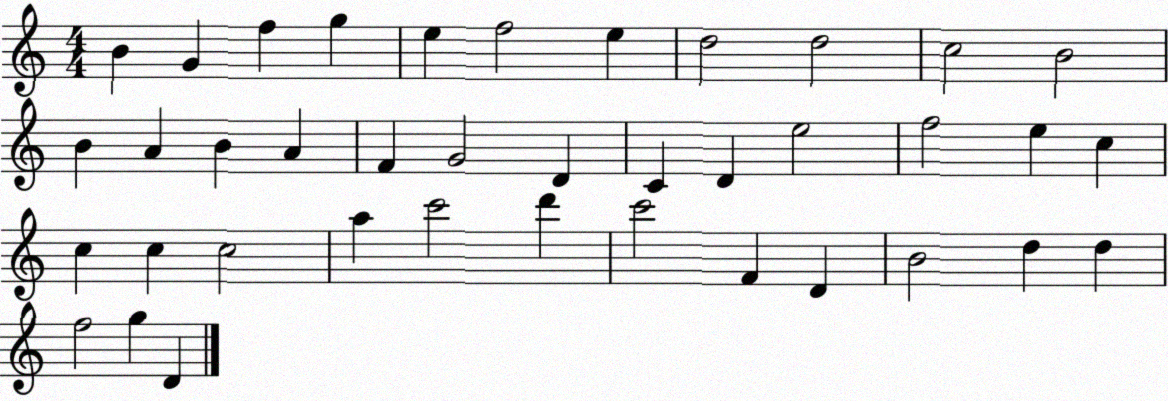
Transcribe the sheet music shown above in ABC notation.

X:1
T:
M:4/4
L:1/8
K:C
B2 G2 f2 g2 | e2 f4 e2 | d4 d4 | c4 B4 |
B2 A2 B2 A2 | F2 G4 D2 | C2 D2 e4 | f4 e2 c2 |
c2 c2 c4 | a2 c'4 d'2 | c'4 F2 D2 | B4 d2 d2 |
f4 g2 D2 |]